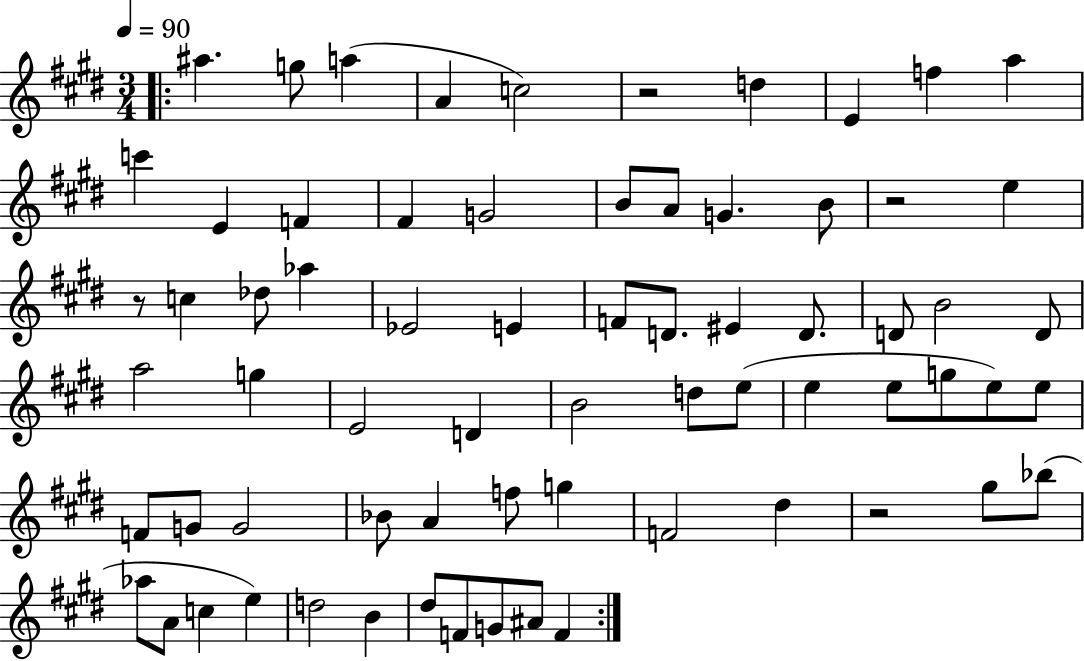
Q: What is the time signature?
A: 3/4